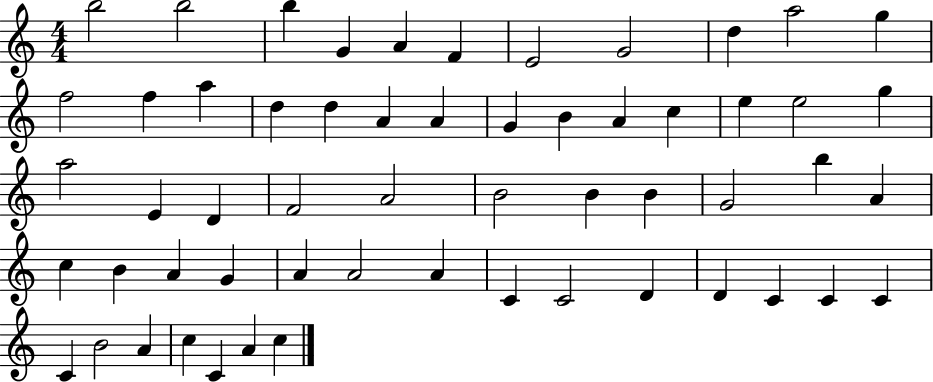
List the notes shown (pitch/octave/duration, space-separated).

B5/h B5/h B5/q G4/q A4/q F4/q E4/h G4/h D5/q A5/h G5/q F5/h F5/q A5/q D5/q D5/q A4/q A4/q G4/q B4/q A4/q C5/q E5/q E5/h G5/q A5/h E4/q D4/q F4/h A4/h B4/h B4/q B4/q G4/h B5/q A4/q C5/q B4/q A4/q G4/q A4/q A4/h A4/q C4/q C4/h D4/q D4/q C4/q C4/q C4/q C4/q B4/h A4/q C5/q C4/q A4/q C5/q